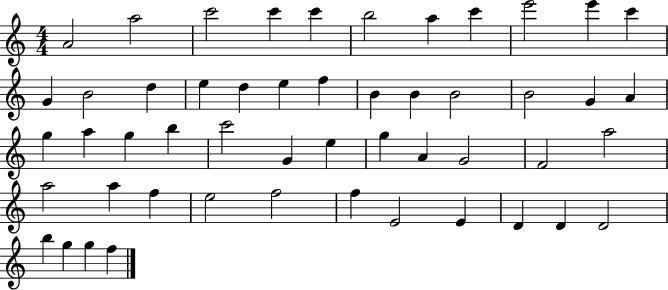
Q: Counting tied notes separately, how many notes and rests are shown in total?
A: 51